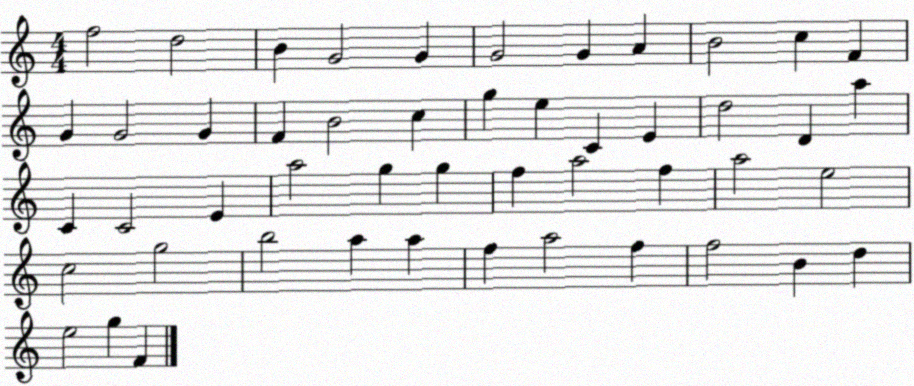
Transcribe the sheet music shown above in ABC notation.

X:1
T:
M:4/4
L:1/8
K:C
f4 d4 | B2 G4 G2 | G4 G2 A2 | B4 c2 F2 |
G2 G4 G2 | F2 B4 c2 | g2 e2 C2 E2 | d4 D2 a2 |
C2 C4 E2 | a4 g2 g2 | f2 a4 f2 | a4 e4 |
c4 g4 | b4 a2 a2 | f2 a4 f2 | f4 B2 d2 |
e4 g2 F2 |]